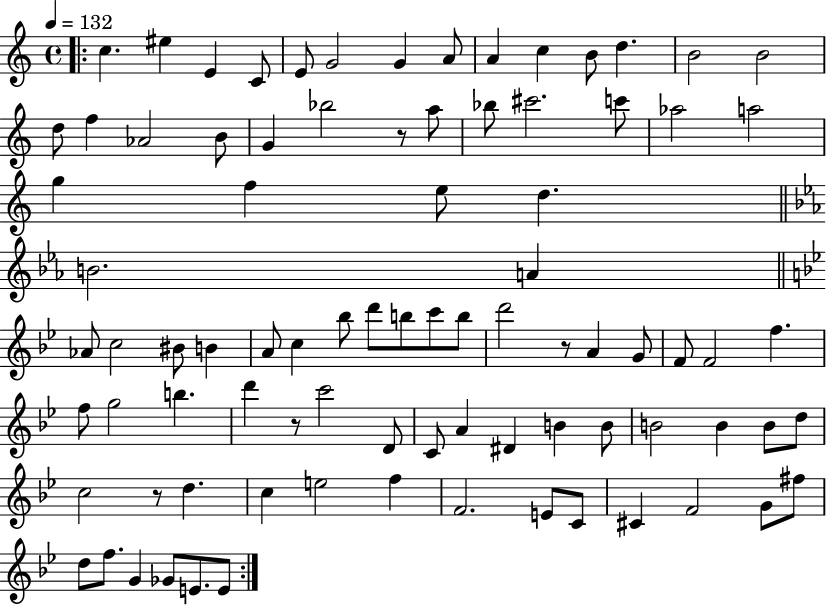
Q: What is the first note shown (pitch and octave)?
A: C5